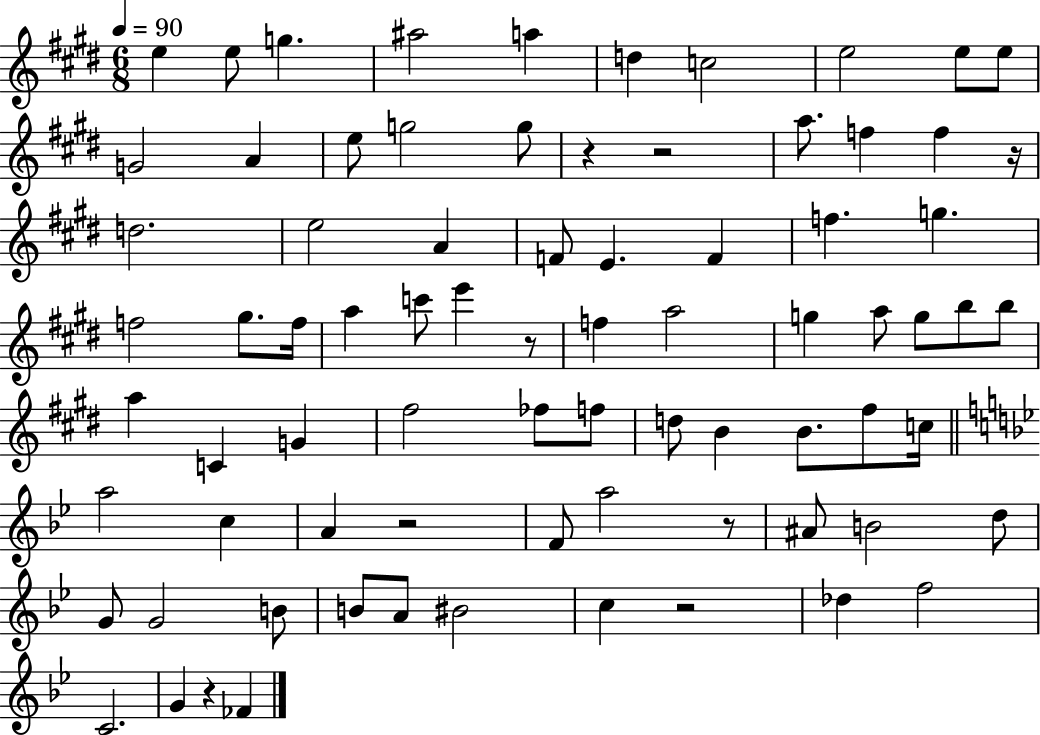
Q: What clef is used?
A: treble